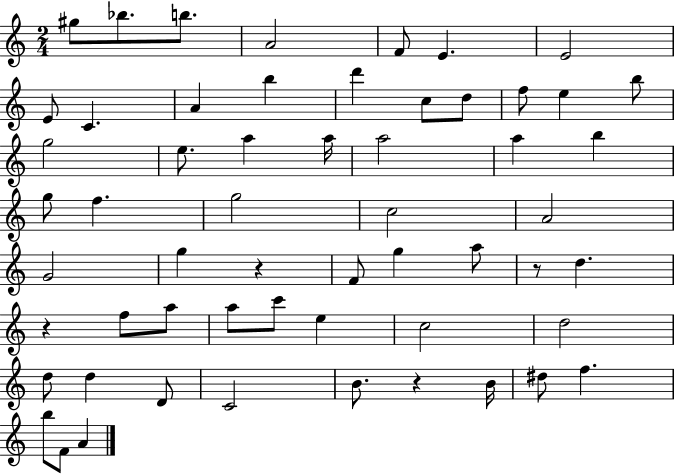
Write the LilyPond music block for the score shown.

{
  \clef treble
  \numericTimeSignature
  \time 2/4
  \key c \major
  gis''8 bes''8. b''8. | a'2 | f'8 e'4. | e'2 | \break e'8 c'4. | a'4 b''4 | d'''4 c''8 d''8 | f''8 e''4 b''8 | \break g''2 | e''8. a''4 a''16 | a''2 | a''4 b''4 | \break g''8 f''4. | g''2 | c''2 | a'2 | \break g'2 | g''4 r4 | f'8 g''4 a''8 | r8 d''4. | \break r4 f''8 a''8 | a''8 c'''8 e''4 | c''2 | d''2 | \break d''8 d''4 d'8 | c'2 | b'8. r4 b'16 | dis''8 f''4. | \break b''8 f'8 a'4 | \bar "|."
}